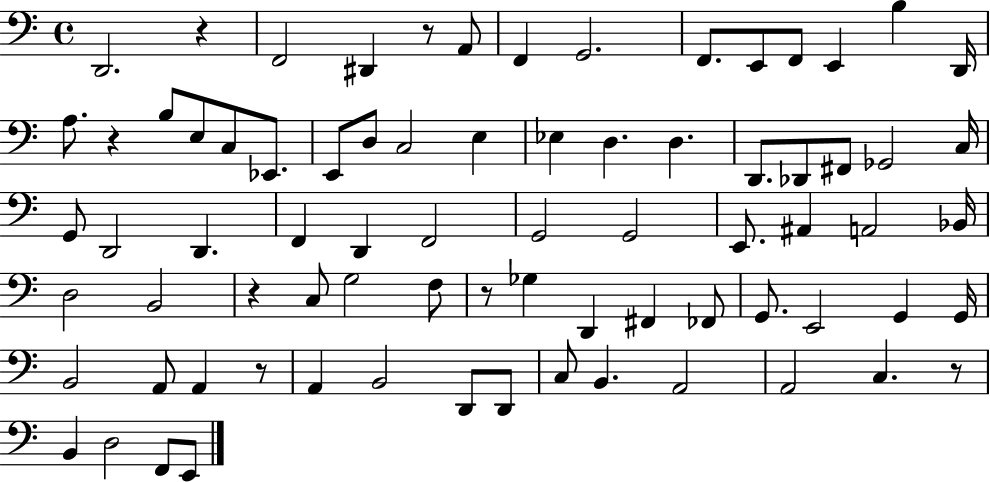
{
  \clef bass
  \time 4/4
  \defaultTimeSignature
  \key c \major
  d,2. r4 | f,2 dis,4 r8 a,8 | f,4 g,2. | f,8. e,8 f,8 e,4 b4 d,16 | \break a8. r4 b8 e8 c8 ees,8. | e,8 d8 c2 e4 | ees4 d4. d4. | d,8. des,8 fis,8 ges,2 c16 | \break g,8 d,2 d,4. | f,4 d,4 f,2 | g,2 g,2 | e,8. ais,4 a,2 bes,16 | \break d2 b,2 | r4 c8 g2 f8 | r8 ges4 d,4 fis,4 fes,8 | g,8. e,2 g,4 g,16 | \break b,2 a,8 a,4 r8 | a,4 b,2 d,8 d,8 | c8 b,4. a,2 | a,2 c4. r8 | \break b,4 d2 f,8 e,8 | \bar "|."
}